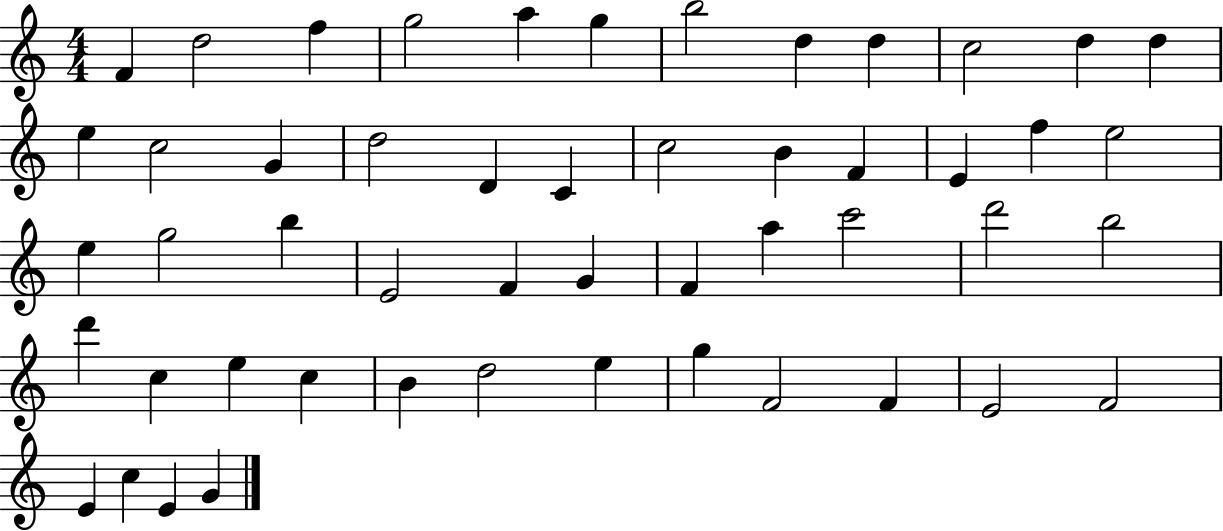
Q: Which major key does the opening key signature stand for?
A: C major